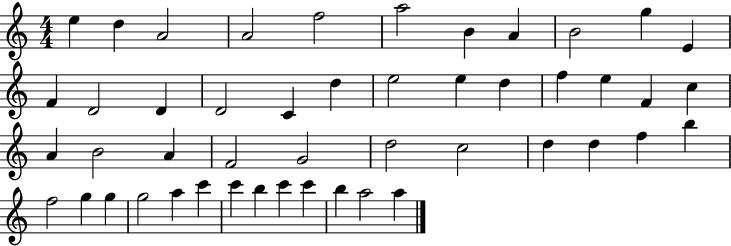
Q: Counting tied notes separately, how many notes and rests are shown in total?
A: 48